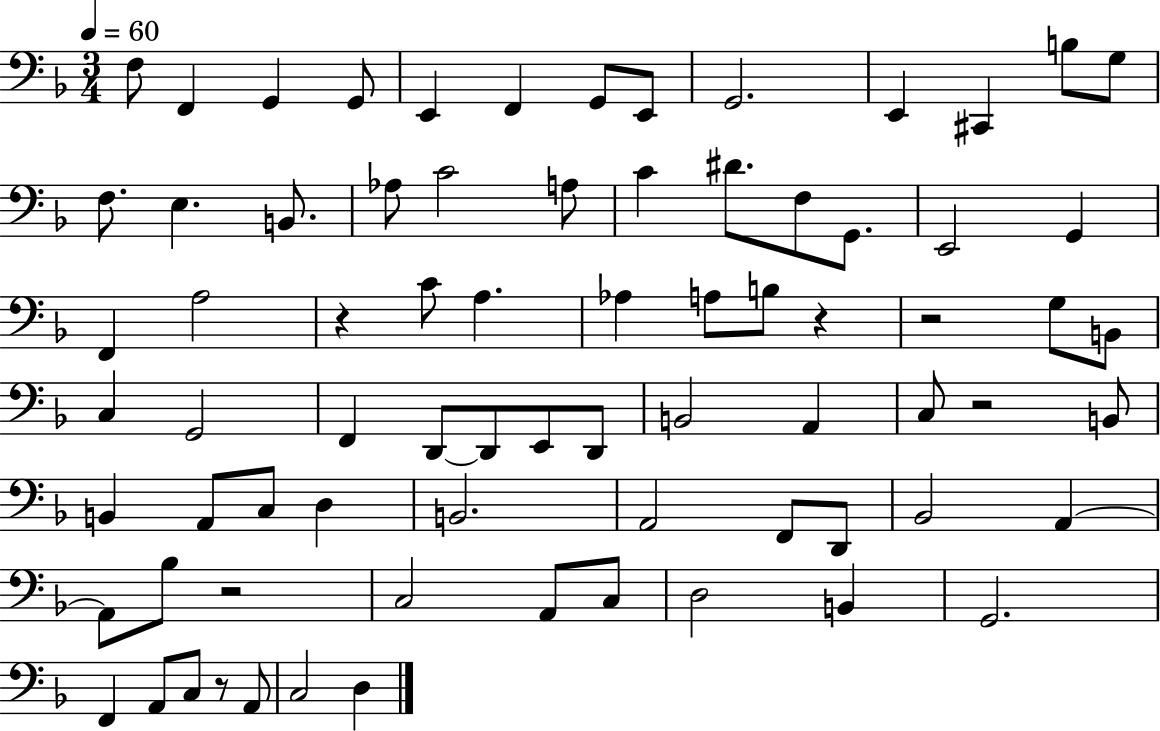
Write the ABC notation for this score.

X:1
T:
M:3/4
L:1/8
Q:1/4=60
K:F clef=bass
F, F,,2 G,,2 G,, | E,,2 F,,2 G,, E,, | G,,6 | E,,2 ^C,,2 =B, G, |
F,3/2 E,3 =B,,3/2 | _A, C4 =A, | C2 ^D3/2 F, G,,3/2 | E,,4 G,,2 |
F,,2 A,4 | z2 C A,3 | _A,2 =A, =B, z2 | z4 G, =B,, |
C,2 G,,4 | F,,2 D,,- D,, E,, D,, | =B,,4 A,,2 | C, z4 =B,, |
=B,,2 A,, C, D,2 | =B,,6 | A,,4 F,, D,, | B,,4 A,,2- |
A,, B, z4 | C,4 A,, C, | D,4 =B,,2 | G,,6 |
F,,2 A,, C, z A,, | C,4 D,2 |]